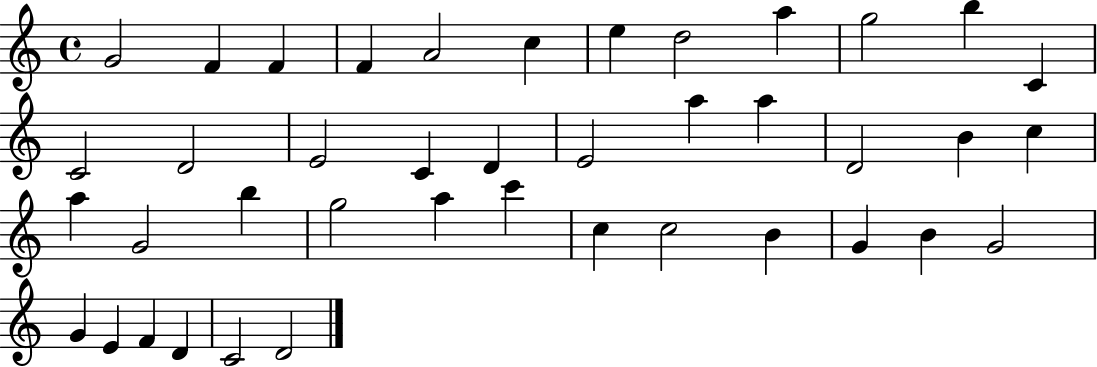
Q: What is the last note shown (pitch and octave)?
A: D4